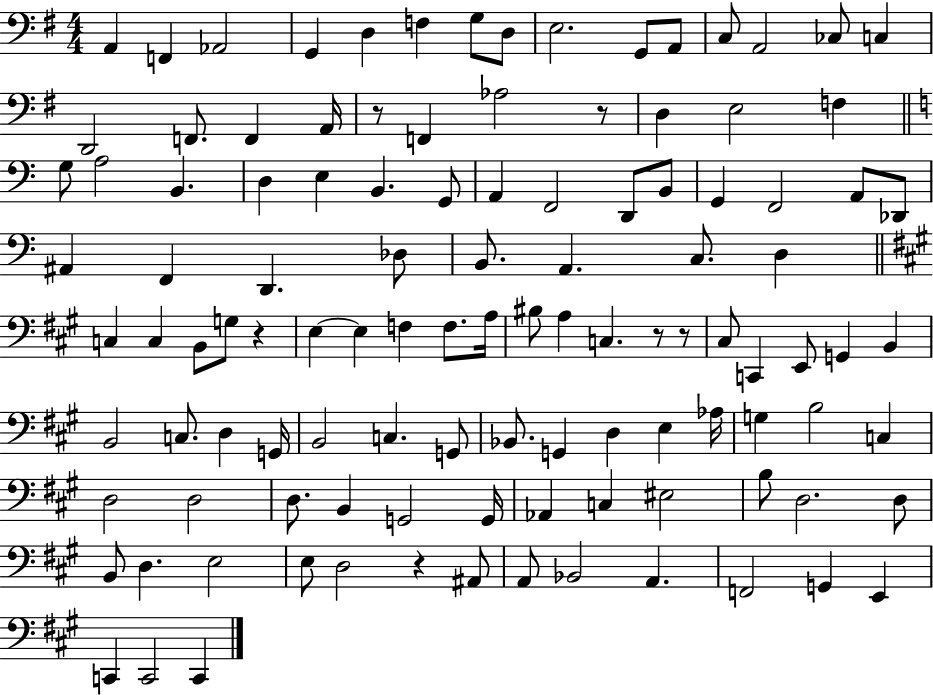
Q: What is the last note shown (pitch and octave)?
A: C2